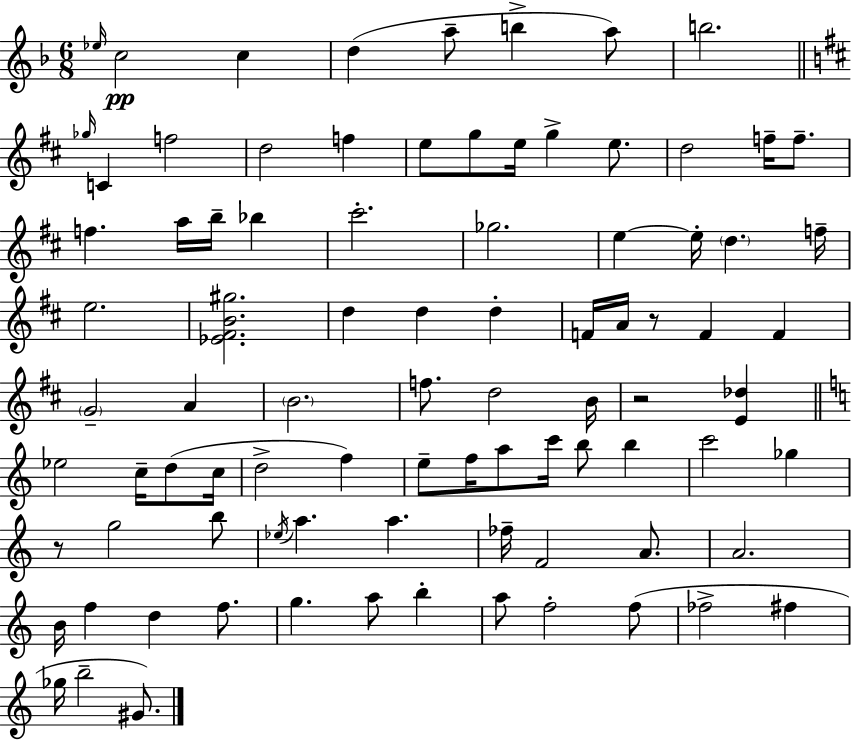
X:1
T:
M:6/8
L:1/8
K:Dm
{_e/2} !pp!c4 c2 | (d2 !tenuto!a !accent!=b2 a) | =b6 ||
K:D
{_g/2} =C2 =f4 | d4 =f2 | e g e/2 !accent!g2 e3/2 | d4 !tenuto!=f/2 !tenuto!=f3/2 |
=f3 a/2 !tenuto!b/2 _b2 | .c'6 | _g6 | e2- .e/2 d3 !tenuto!=f/2 |
e6 | [_EFB^g]6 | d2 d2 .d2 | =F/2 A/2 z =F2 =F2 |
!tenuto!G4 A2 | B6 | =f3/2 d4 B/2 | z4 [E_d]2 ||
K:C
_e4 !tenuto!c/2 (d c/2 | !accent!d4 f2) | !tenuto!e f/2 a c'/2 b b2 | c'4 _g2 |
z g4 b | {/_e/2} a3 a3 | !tenuto!_f/2 =F4 A3/2 | A6 |
B/2 f2 d2 f3/2 | g3 a .b2 | a .f4 (f | !accent!_f4 ^f2 |
_g/2 !tenuto!b4 ^G3/2) |]